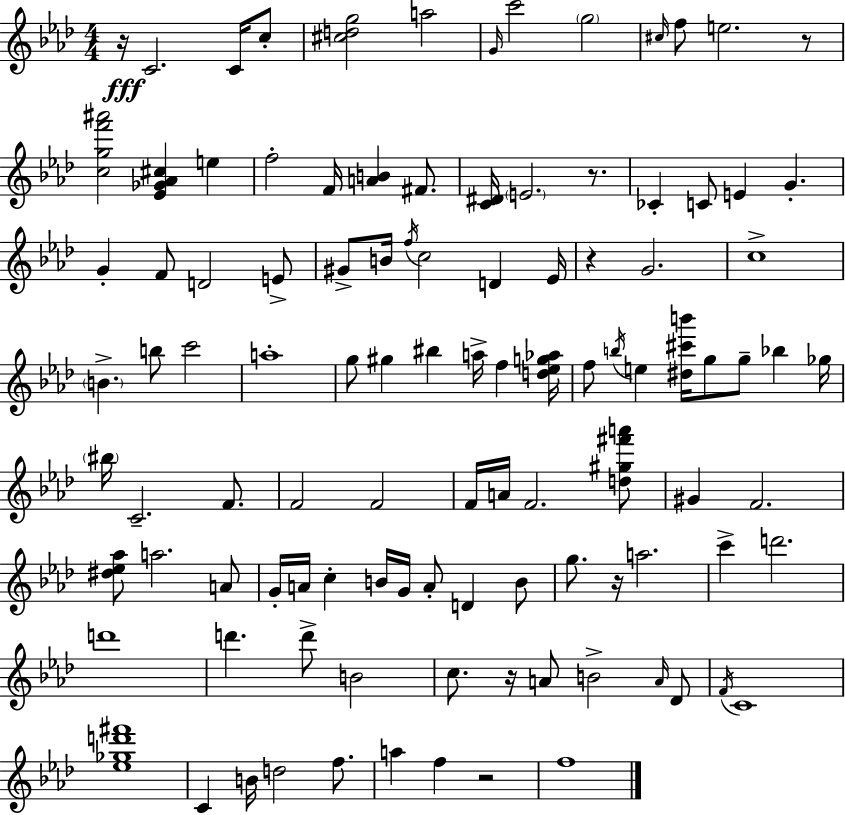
{
  \clef treble
  \numericTimeSignature
  \time 4/4
  \key aes \major
  r16\fff c'2. c'16 c''8-. | <cis'' d'' g''>2 a''2 | \grace { g'16 } c'''2 \parenthesize g''2 | \grace { cis''16 } f''8 e''2. r8 | \break <c'' g'' f''' ais'''>2 <ees' ges' aes' cis''>4 e''4 | f''2-. f'16 <a' b'>4 fis'8. | <c' dis'>16 \parenthesize e'2. r8. | ces'4-. c'8 e'4 g'4.-. | \break g'4-. f'8 d'2 e'8-> | gis'8-> b'16 \acciaccatura { f''16 } c''2 d'4 ees'16 | r4 g'2. | c''1-> | \break \parenthesize b'4.-> b''8 c'''2 | a''1-. | g''8 gis''4 bis''4 a''16-> f''4 <d'' ees'' g'' aes''>16 | f''8 \acciaccatura { b''16 } e''4 <dis'' cis''' b'''>16 g''8 g''8-- bes''4 ges''16 | \break \parenthesize bis''16 c'2.-- f'8. | f'2 f'2 | f'16 a'16 f'2. <d'' gis'' fis''' a'''>8 | gis'4 f'2. | \break <dis'' ees'' aes''>8 a''2. a'8 | g'16-. a'16 c''4-. b'16 g'16 a'8-. d'4 b'8 | g''8. r16 a''2. | c'''4-> d'''2. | \break d'''1 | d'''4. d'''8-> b'2 | c''8. r16 a'8 b'2-> \grace { a'16 } des'8 | \acciaccatura { f'16 } c'1 | \break <ees'' ges'' d''' fis'''>1 | c'4 b'16 d''2 f''8. | a''4 f''4 r2 | f''1 | \break \bar "|."
}